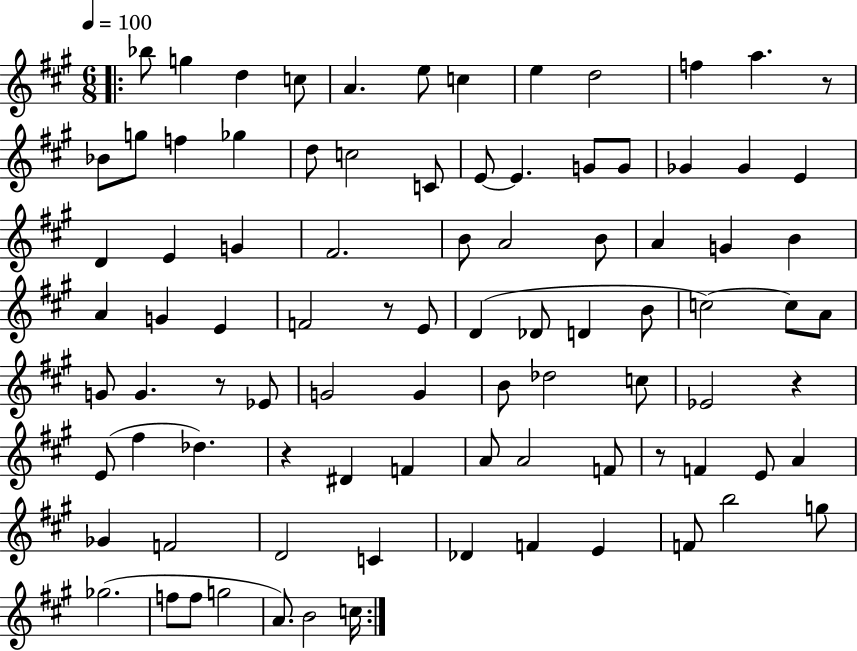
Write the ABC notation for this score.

X:1
T:
M:6/8
L:1/8
Q:1/4=100
K:A
|: _b =g2 d2 =c | A3 e =c2 | e2 d4 | =f2 a3 z |
_B =g =f2 _g2 | d =c4 =C | E- E3 =G =G | _G2 _G2 E2 |
D2 E2 =G2 | F6 | B A4 B | A2 =G2 B2 |
A2 =G2 E2 | =F4 z E | (D2 _D =D2 B | =c4-) =c A |
=G =G3 z _E | =G4 =G2 | B _d4 =c | _E4 z2 |
(E f2 _d3) | z2 ^D2 =F2 | A A4 =F | z =F2 E A2 |
_G2 =F4 | D4 =C2 | _D2 =F2 E2 | =F b4 =g |
(_g6 | =f =f =g4 | A3/2) B4 =c/2 :|